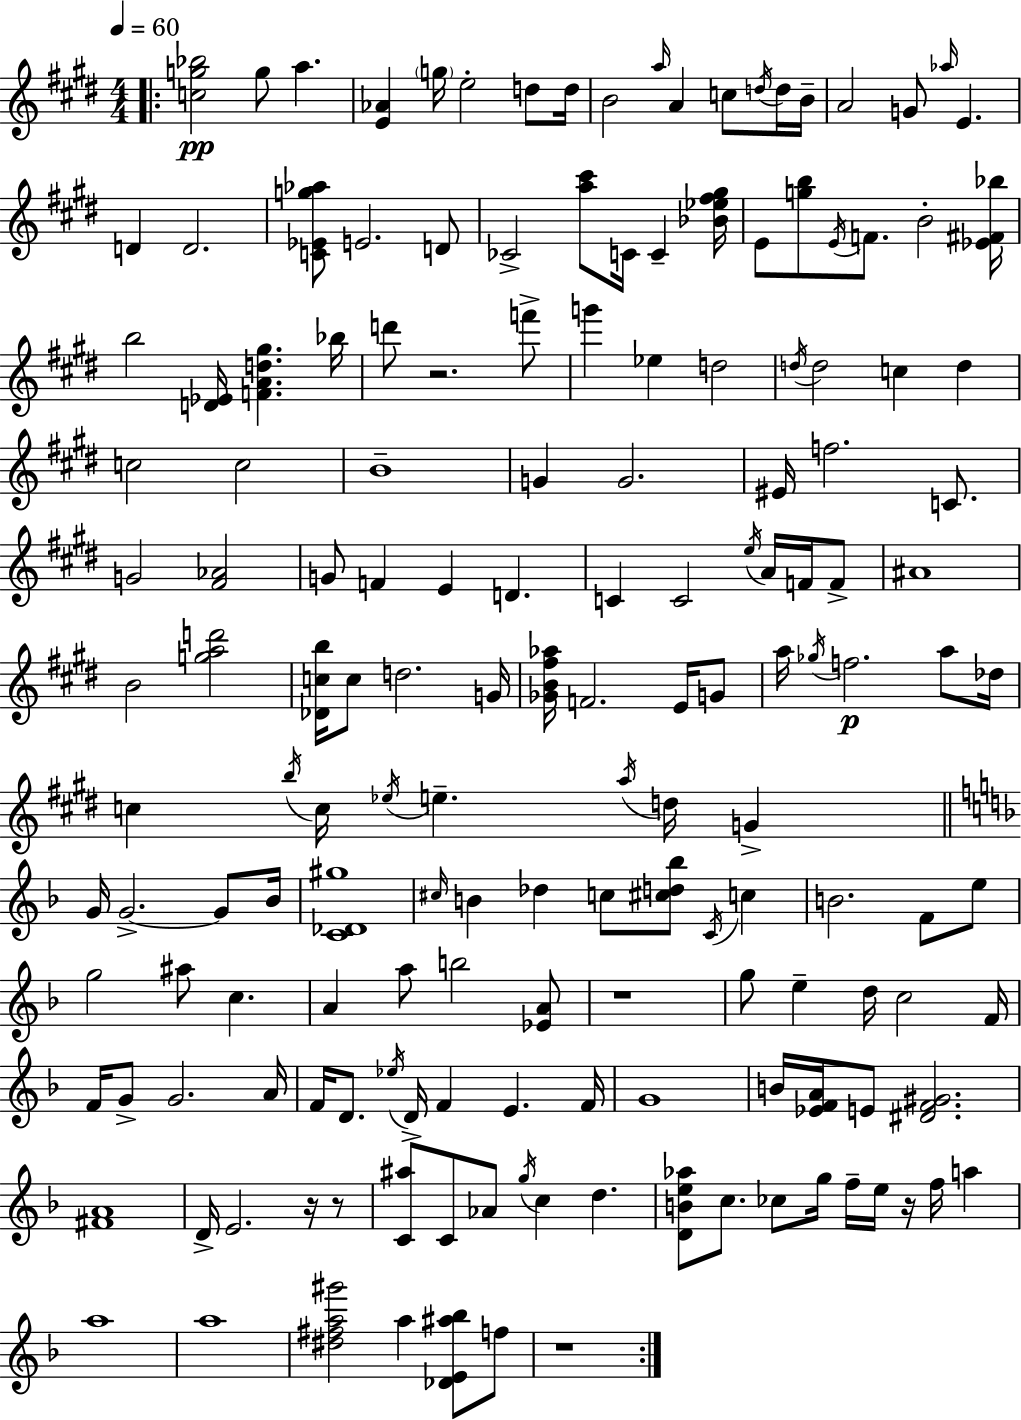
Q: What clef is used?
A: treble